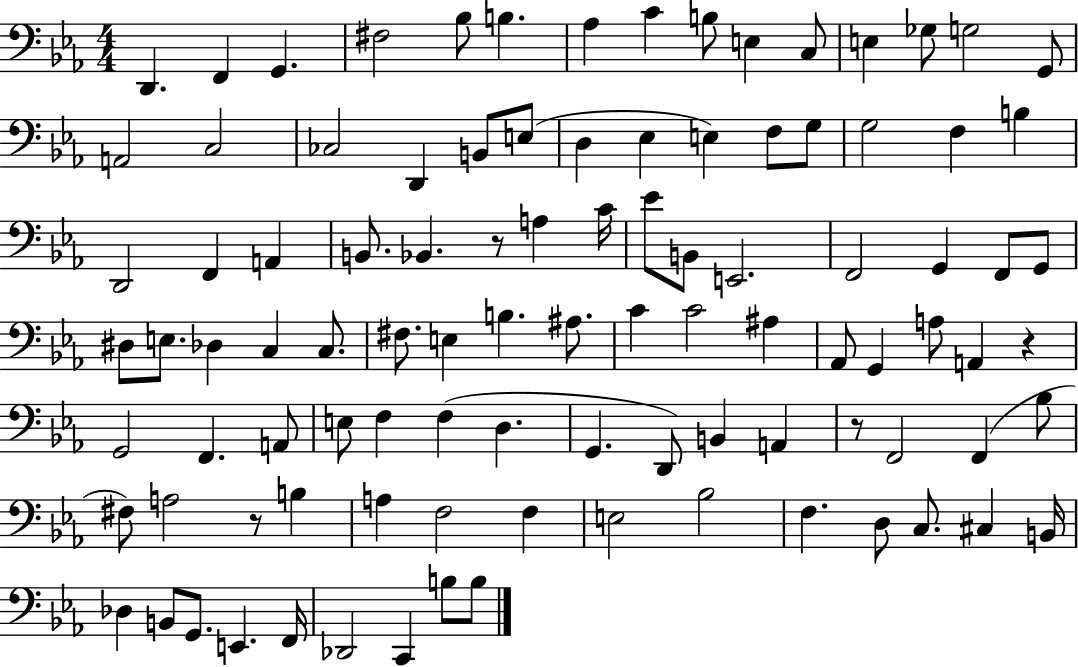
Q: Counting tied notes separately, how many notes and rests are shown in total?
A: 99